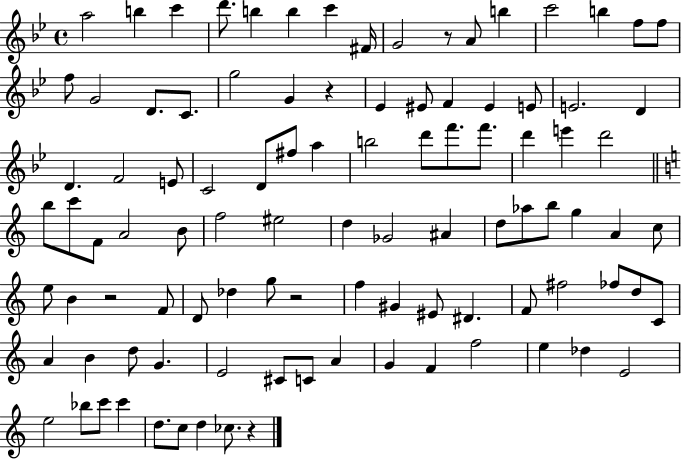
{
  \clef treble
  \time 4/4
  \defaultTimeSignature
  \key bes \major
  a''2 b''4 c'''4 | d'''8. b''4 b''4 c'''4 fis'16 | g'2 r8 a'8 b''4 | c'''2 b''4 f''8 f''8 | \break f''8 g'2 d'8. c'8. | g''2 g'4 r4 | ees'4 eis'8 f'4 eis'4 e'8 | e'2. d'4 | \break d'4. f'2 e'8 | c'2 d'8 fis''8 a''4 | b''2 d'''8 f'''8. f'''8. | d'''4 e'''4 d'''2 | \break \bar "||" \break \key a \minor b''8 c'''8 f'8 a'2 b'8 | f''2 eis''2 | d''4 ges'2 ais'4 | d''8 aes''8 b''8 g''4 a'4 c''8 | \break e''8 b'4 r2 f'8 | d'8 des''4 g''8 r2 | f''4 gis'4 eis'8 dis'4. | f'8 fis''2 fes''8 d''8 c'8 | \break a'4 b'4 d''8 g'4. | e'2 cis'8 c'8 a'4 | g'4 f'4 f''2 | e''4 des''4 e'2 | \break e''2 bes''8 c'''8 c'''4 | d''8. c''8 d''4 ces''8. r4 | \bar "|."
}